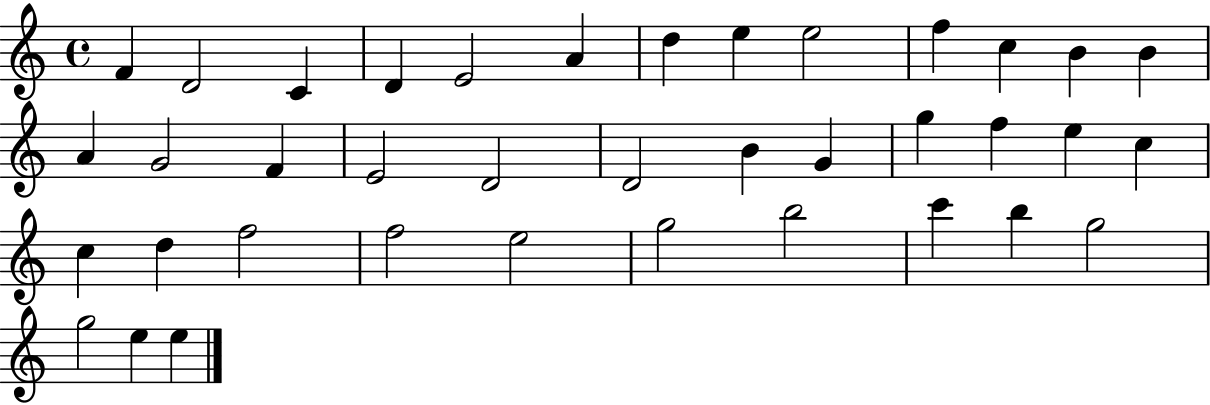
X:1
T:
M:C
L:1/8
K:C
F2 D4 C2 | D2 E4 A2 | d2 e2 e4 | f2 c2 B2 B2 |
A2 G4 F2 | E4 D4 | D4 B2 G2 | g2 f2 e2 c2 |
c2 d2 f4 | f4 e4 | g4 b4 | c'2 b2 g4 |
g4 e2 e2 |]